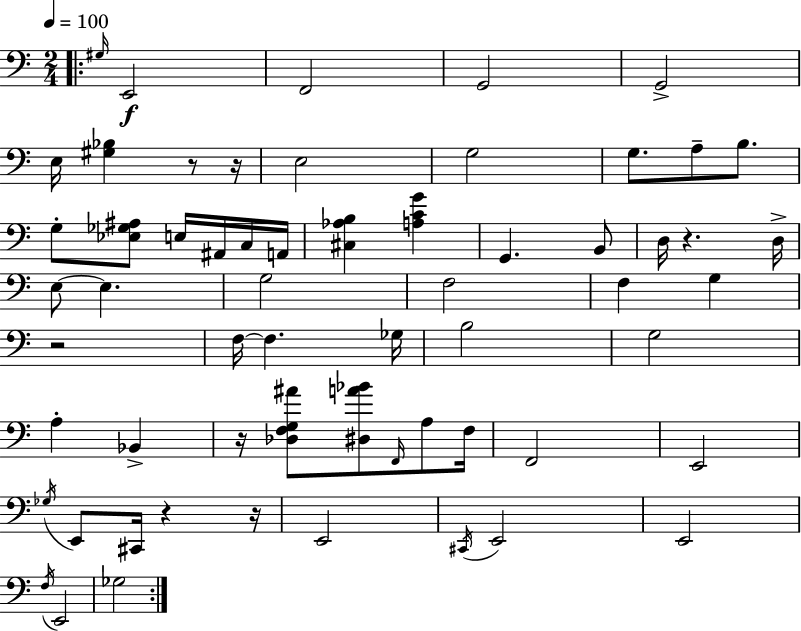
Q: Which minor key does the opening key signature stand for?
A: A minor